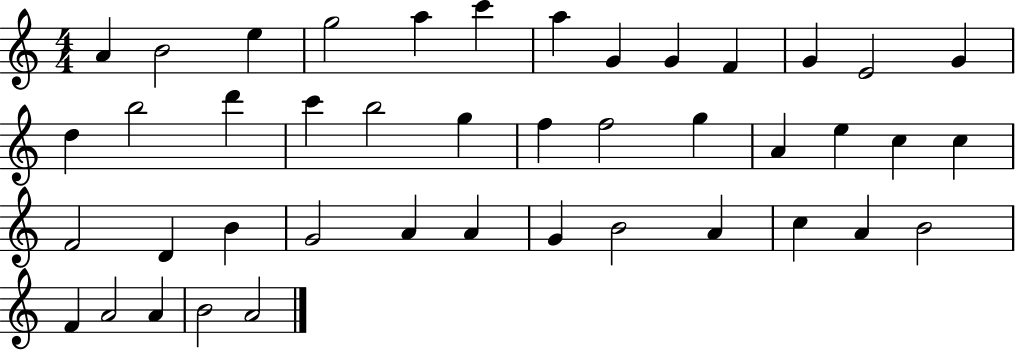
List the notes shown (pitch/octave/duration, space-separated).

A4/q B4/h E5/q G5/h A5/q C6/q A5/q G4/q G4/q F4/q G4/q E4/h G4/q D5/q B5/h D6/q C6/q B5/h G5/q F5/q F5/h G5/q A4/q E5/q C5/q C5/q F4/h D4/q B4/q G4/h A4/q A4/q G4/q B4/h A4/q C5/q A4/q B4/h F4/q A4/h A4/q B4/h A4/h